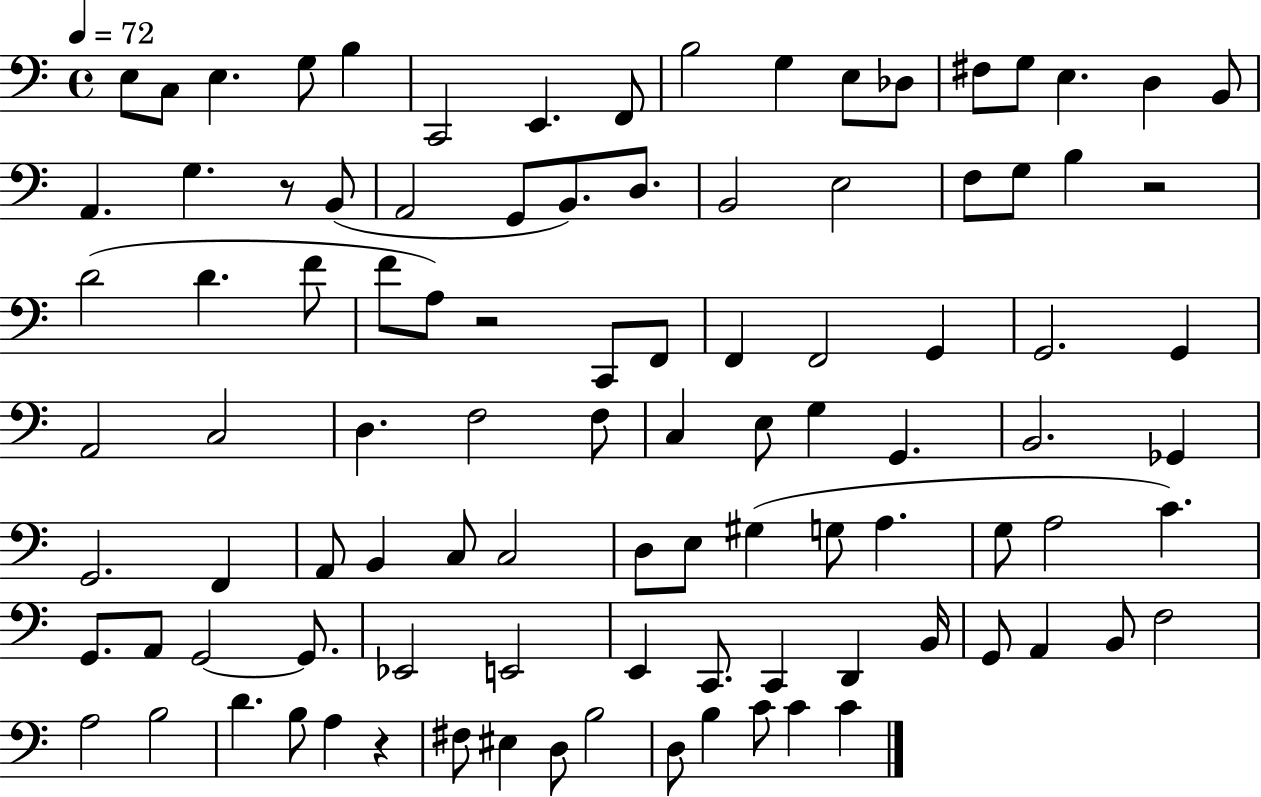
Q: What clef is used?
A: bass